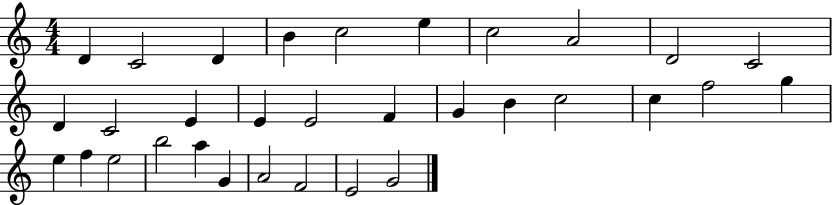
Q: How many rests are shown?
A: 0